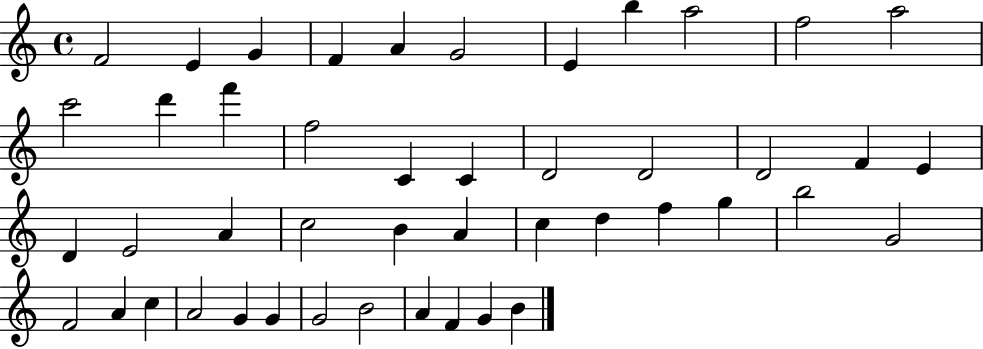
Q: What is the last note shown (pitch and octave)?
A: B4